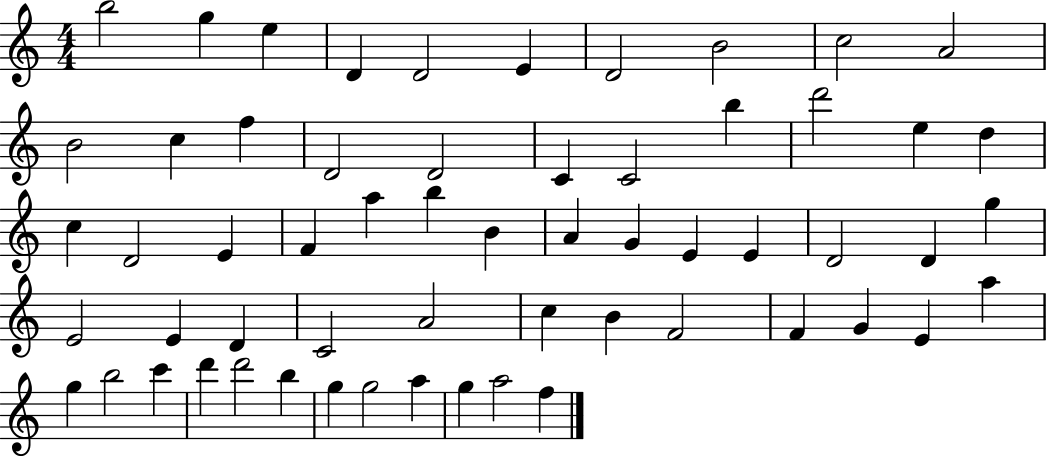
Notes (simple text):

B5/h G5/q E5/q D4/q D4/h E4/q D4/h B4/h C5/h A4/h B4/h C5/q F5/q D4/h D4/h C4/q C4/h B5/q D6/h E5/q D5/q C5/q D4/h E4/q F4/q A5/q B5/q B4/q A4/q G4/q E4/q E4/q D4/h D4/q G5/q E4/h E4/q D4/q C4/h A4/h C5/q B4/q F4/h F4/q G4/q E4/q A5/q G5/q B5/h C6/q D6/q D6/h B5/q G5/q G5/h A5/q G5/q A5/h F5/q